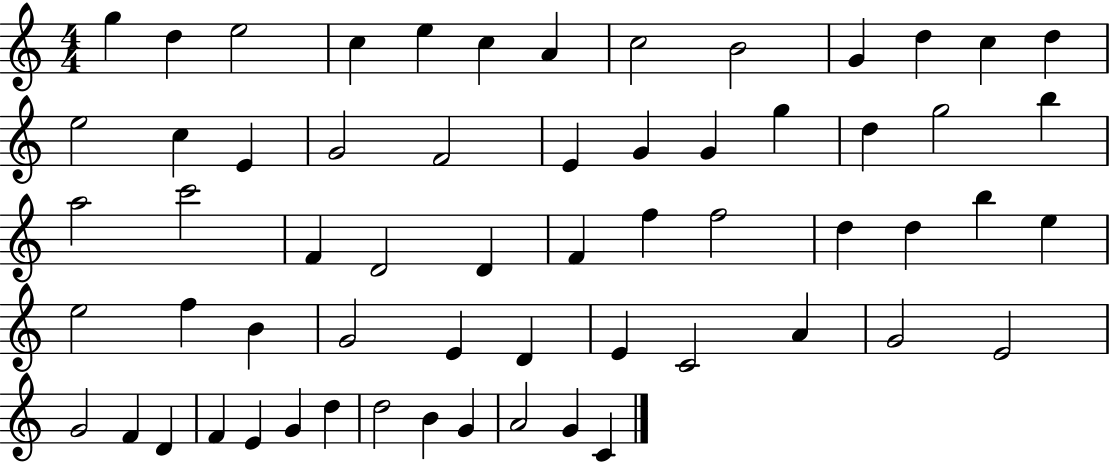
G5/q D5/q E5/h C5/q E5/q C5/q A4/q C5/h B4/h G4/q D5/q C5/q D5/q E5/h C5/q E4/q G4/h F4/h E4/q G4/q G4/q G5/q D5/q G5/h B5/q A5/h C6/h F4/q D4/h D4/q F4/q F5/q F5/h D5/q D5/q B5/q E5/q E5/h F5/q B4/q G4/h E4/q D4/q E4/q C4/h A4/q G4/h E4/h G4/h F4/q D4/q F4/q E4/q G4/q D5/q D5/h B4/q G4/q A4/h G4/q C4/q